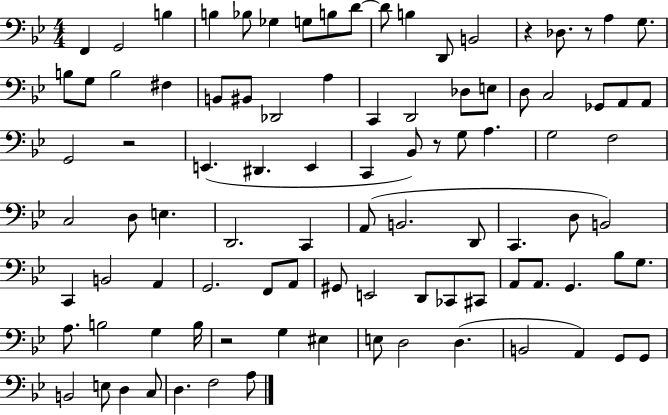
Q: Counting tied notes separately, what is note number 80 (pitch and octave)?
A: B2